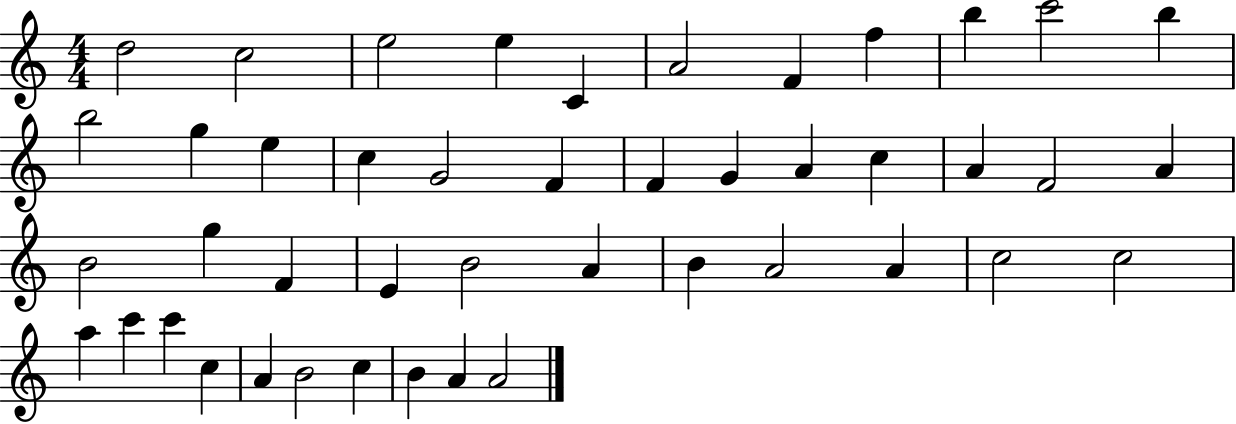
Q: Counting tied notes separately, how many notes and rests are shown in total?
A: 45